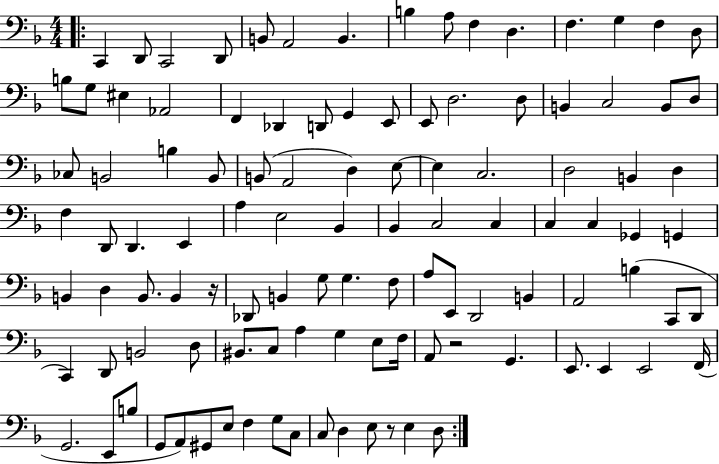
{
  \clef bass
  \numericTimeSignature
  \time 4/4
  \key f \major
  \repeat volta 2 { \bar ".|:" c,4 d,8 c,2 d,8 | b,8 a,2 b,4. | b4 a8 f4 d4. | f4. g4 f4 d8 | \break b8 g8 eis4 aes,2 | f,4 des,4 d,8 g,4 e,8 | e,8 d2. d8 | b,4 c2 b,8 d8 | \break ces8 b,2 b4 b,8 | b,8( a,2 d4) e8~ | e4 c2. | d2 b,4 d4 | \break f4 d,8 d,4. e,4 | a4 e2 bes,4 | bes,4 c2 c4 | c4 c4 ges,4 g,4 | \break b,4 d4 b,8. b,4 r16 | des,8 b,4 g8 g4. f8 | a8 e,8 d,2 b,4 | a,2 b4( c,8 d,8 | \break c,4) d,8 b,2 d8 | bis,8. c8 a4 g4 e8 f16 | a,8 r2 g,4. | e,8. e,4 e,2 f,16( | \break g,2. e,8 b8 | g,8 a,8) gis,8 e8 f4 g8 c8 | c8 d4 e8 r8 e4 d8 | }
}